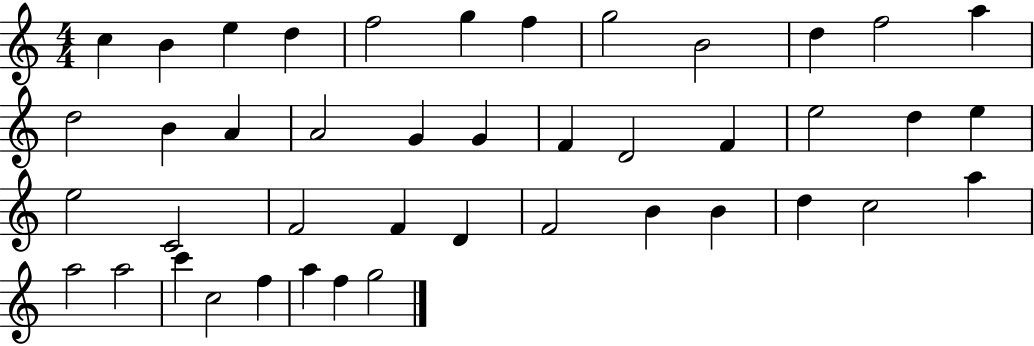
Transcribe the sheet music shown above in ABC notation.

X:1
T:
M:4/4
L:1/8
K:C
c2 B2 e2 d2 | f4 g2 f2 | g4 B4 | d2 f4 a2 |
d4 B2 A2 | A4 G2 G2 | F2 D4 F2 | e4 d2 e2 |
e4 C4 | F4 F2 D2 | F4 B2 B2 | d2 c4 a2 |
a4 a4 | c'2 c4 f2 | a2 f2 g4 |]